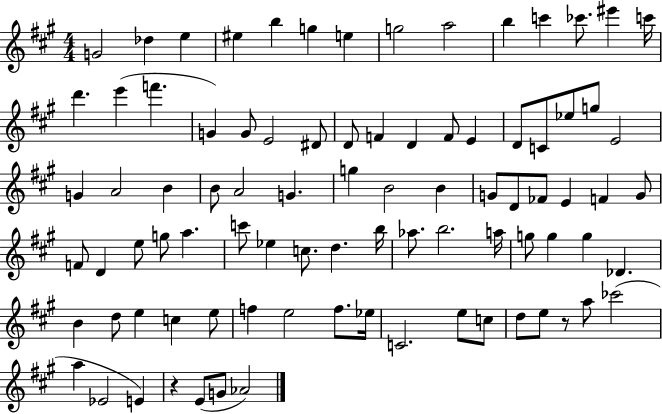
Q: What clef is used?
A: treble